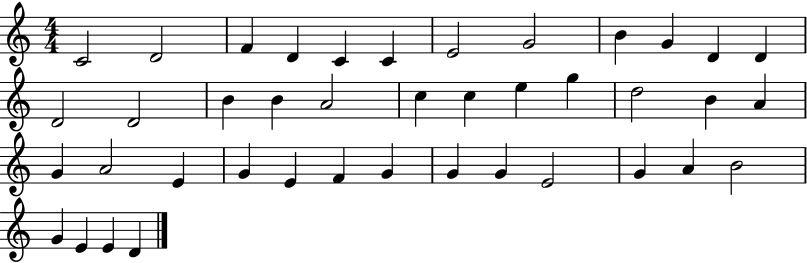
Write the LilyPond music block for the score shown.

{
  \clef treble
  \numericTimeSignature
  \time 4/4
  \key c \major
  c'2 d'2 | f'4 d'4 c'4 c'4 | e'2 g'2 | b'4 g'4 d'4 d'4 | \break d'2 d'2 | b'4 b'4 a'2 | c''4 c''4 e''4 g''4 | d''2 b'4 a'4 | \break g'4 a'2 e'4 | g'4 e'4 f'4 g'4 | g'4 g'4 e'2 | g'4 a'4 b'2 | \break g'4 e'4 e'4 d'4 | \bar "|."
}